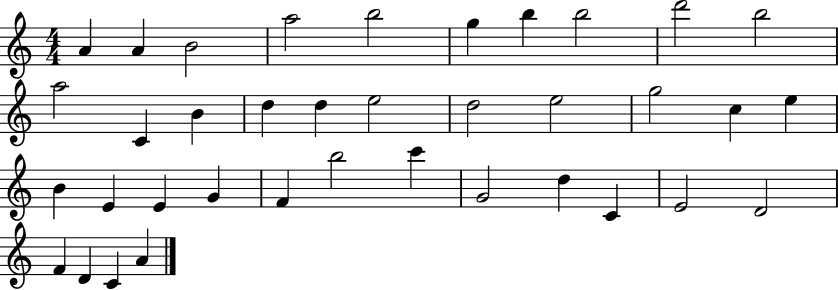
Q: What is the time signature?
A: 4/4